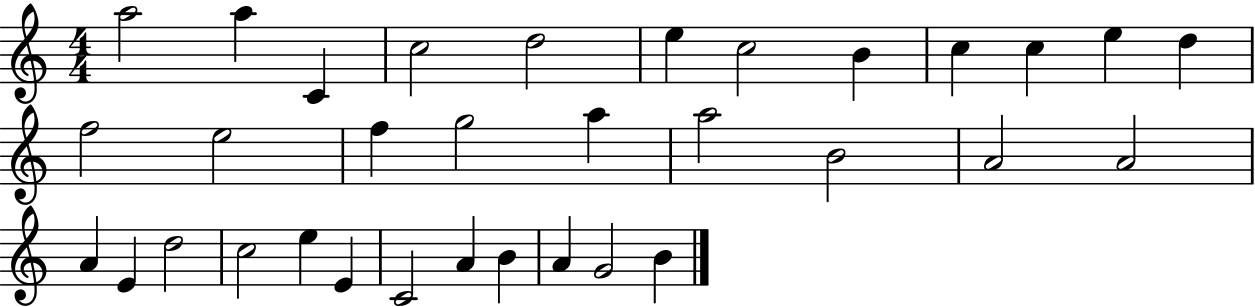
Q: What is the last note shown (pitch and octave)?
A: B4